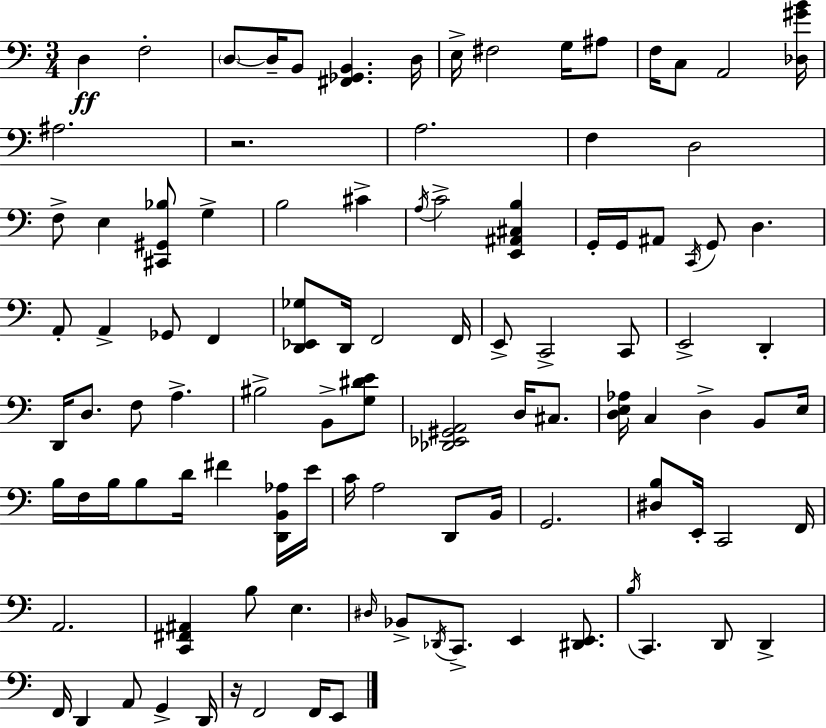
D3/q F3/h D3/e D3/s B2/e [F#2,Gb2,B2]/q. D3/s E3/s F#3/h G3/s A#3/e F3/s C3/e A2/h [Db3,G#4,B4]/s A#3/h. R/h. A3/h. F3/q D3/h F3/e E3/q [C#2,G#2,Bb3]/e G3/q B3/h C#4/q {A3/s} C4/h [E2,A#2,C#3,B3]/q G2/s G2/s A#2/e {C2/s} G2/e D3/q. A2/e A2/q Gb2/e F2/q [D2,Eb2,Gb3]/e D2/s F2/h F2/s E2/e C2/h C2/e E2/h D2/q D2/s D3/e. F3/e A3/q. B#3/h B2/e [G3,D#4,E4]/e [Db2,Eb2,G#2,A2]/h D3/s C#3/e. [D3,E3,Ab3]/s C3/q D3/q B2/e E3/s B3/s F3/s B3/s B3/e D4/s F#4/q [D2,B2,Ab3]/s E4/s C4/s A3/h D2/e B2/s G2/h. [D#3,B3]/e E2/s C2/h F2/s A2/h. [C2,F#2,A#2]/q B3/e E3/q. {D#3/s} Bb2/e {Db2/s} C2/e. E2/q [D#2,E2]/e. {B3/s} C2/q. D2/e D2/q F2/s D2/q A2/e G2/q D2/s R/s F2/h F2/s E2/e